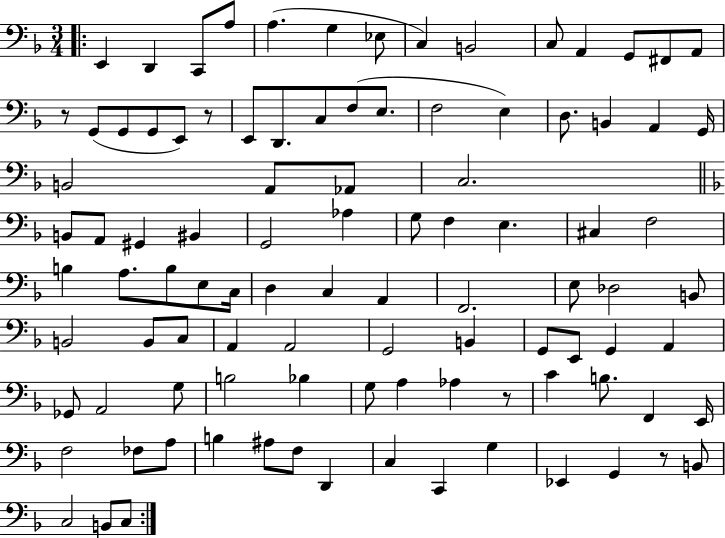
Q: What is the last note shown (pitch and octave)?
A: C3